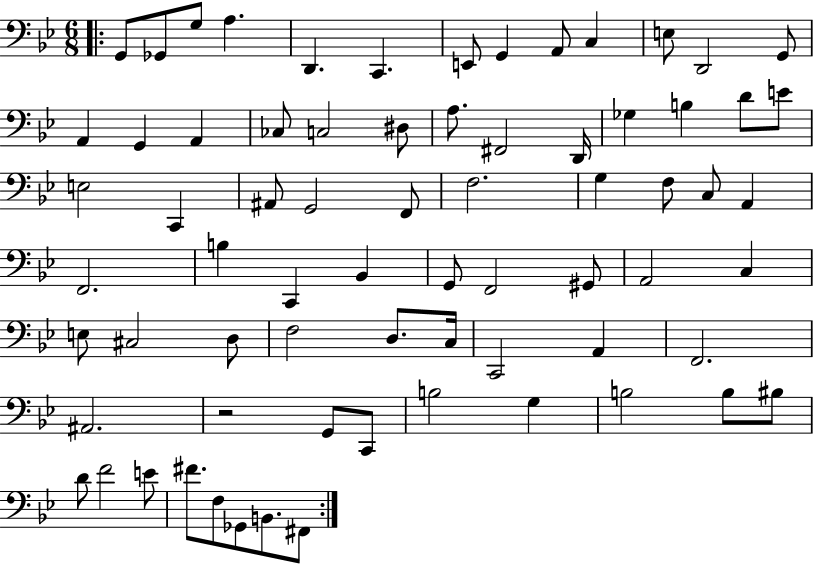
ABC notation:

X:1
T:
M:6/8
L:1/8
K:Bb clef=bass
|: G,, _G,, =G, A,3 | D,,3 C,,3 | =E,, G,,2 A,, C,2 | =E, D,,4 G,, |
A,,2 G,,2 A,,2 | _C, =C,4 ^D, | A,3/2 ^F,,4 D,,/2 | _G,2 =B,2 D =E |
=E,4 C,,2 | ^A,, G,,4 F,, | F,6 | G,2 F, C, A,,2 |
F,,6 | =B,2 C,,2 _B,,2 | G,, F,,4 ^G,, | A,,4 C,2 |
=E, ^C,4 D, | F,4 D,3/2 C,/2 | C,,4 A,,2 | F,,6 |
^A,,6 | z4 G,, C,, | =B,4 G,2 | =B,4 =B, ^B, |
D F4 =E | ^F3/2 =F, _G,, =B,,3/2 ^F,, :|